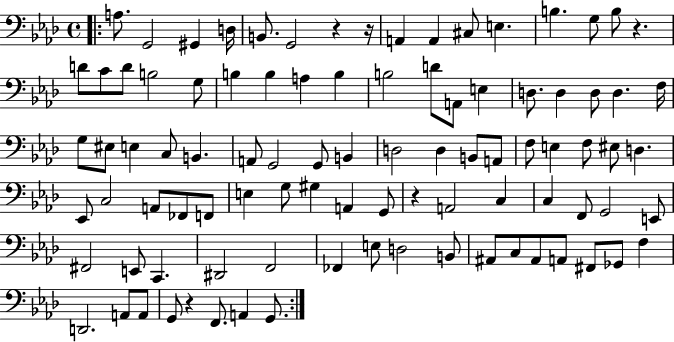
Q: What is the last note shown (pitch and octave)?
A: G2